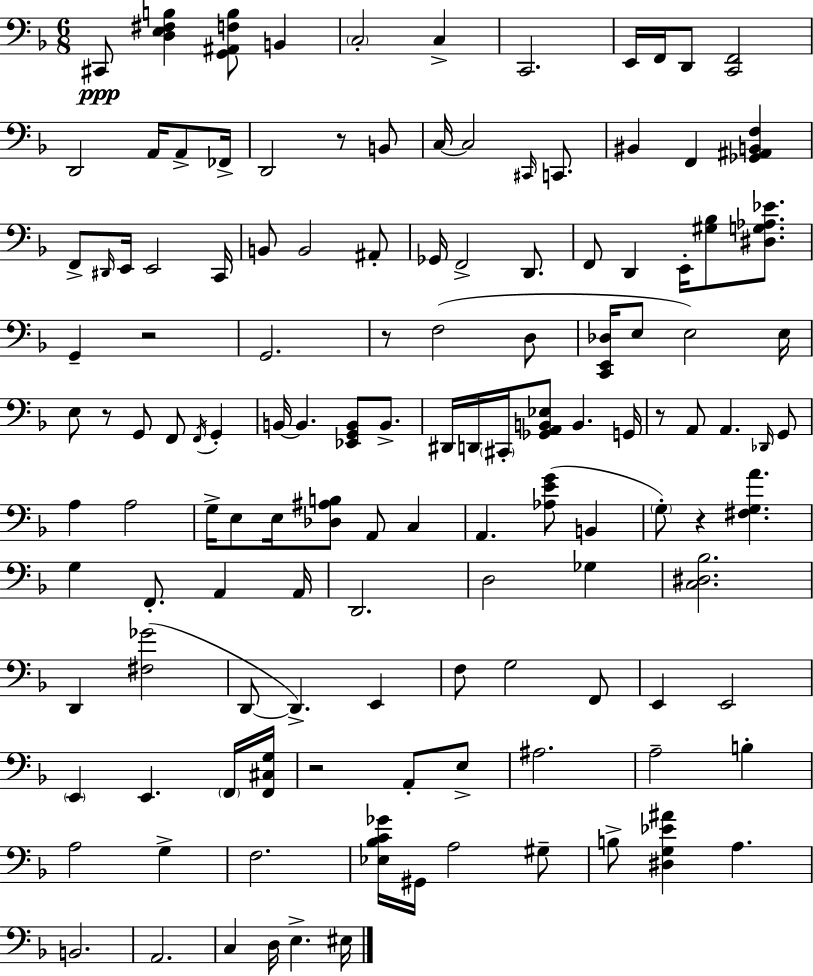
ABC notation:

X:1
T:
M:6/8
L:1/8
K:F clef=bass
!ppp!^C,, [D,E,^F,=B,]2 [G,,^A,,=F,=B,] =B,,2 | .C,4 !accent!C,2 | C,,6 | E,,/2 F,,/2 D,, [C,,F,,]4 |
D,,4 A,,/2 !accent!A,, !accent!_F,,/2 | D,,4 z =B,, | C,/2- C,4 {^C,,/2} =C,,3/2 | ^B,,2 F,,2 [_G,,^A,,=B,,F,]2 |
!accent!F,, {^D,,/2} E,,/2 E,,4 C,,/2 | =B,, =B,,4 .^A,, | _G,,/2 !accent!F,,4 D,,3/2 | F,, D,,2 .E,,/2 [^G,B,] [^D,=G,_A,_E]3/2 |
!tenuto!G,,2 z4 | G,,6 | z (F,4 D, | [C,,E,,_D,]/2 E, E,4) E,/2 |
E, z G,, F,, {/F,,/2} .G,,2 | =B,,/2- =B,,3 [_E,,G,,=B,,] !accent!=B,,3/2 | ^D,,/2 =D,,/2 .^C,,/2 [_G,,A,,=B,,_E,] =B,,3 =G,,/2 | z A,, A,,3 {_D,,/2} G,, |
A,2 A,4 | !accent!G,/2 E, E,/2 [_D,^A,=B,] =A,, C,2 | A,,3 ([_A,EG] =B,,2 | .G,) z2 [^F,G,A]3 |
G,2 .F,,3/2 A,,2 A,,/2 | D,,6 | D,4 _G,2 | [C,^D,B,]6 |
D,,2 ([^F,_G]4 | D,,- !accent!D,,3) E,,2 | F, G,4 F,, | E,,2 E,,4 |
E,,2 E,,3 F,,/2 [F,,^C,G,]/2 | z4 .A,, !accent!E, | ^A,6 | !tenuto!A,4 .=B,2 |
A,4 !accent!G,2 | F,6 | [_E,B,C_G]/2 ^G,,/2 A,4 !tenuto!^G, | !accent!=B, [^D,G,_E^A]2 =A,3 |
=B,,6 | A,,6 | C,2 D,/2 !accent!E,3 ^E,/2 |]